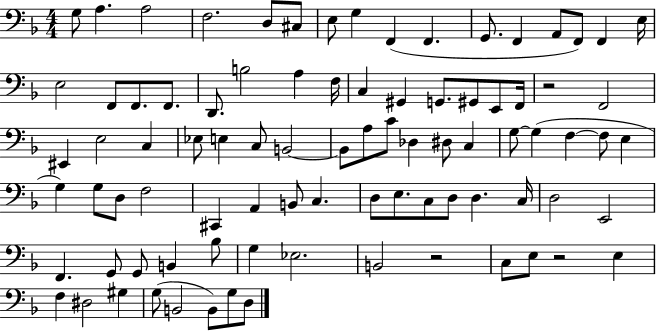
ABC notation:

X:1
T:
M:4/4
L:1/8
K:F clef=bass
G, A,3 A,4 | F,6 D, ^C, | E, G,2 (F,,2 F,,3 | G,,3/2 F,,2 A,, F,,) F,,2 E,/2 |
E,4 F,, F,,3/2 F,,3/2 | D,,3/2 =B,4 A,2 F,/2 | C,2 ^G,,2 =G,,3/2 ^G,, E,, F,,/2 | z4 F,,4 |
^E,,2 =E,4 C,2 | _E, =E,2 C, =B,,4- | =B,, A, C _D,2 ^D, C,2 | G,- (G,2 F,2- F, E,2 |
G,2) G, D, F,4 | ^C,,2 A,,2 =B,, =C,3 | D, E,3/2 C, D, D,3 C,/2 | D,4 E,,4 |
F,,3 G,, G,, =B,,2 _B, | G,2 _E,6 | =B,,4 z4 | C, E, z4 E,2 |
F,2 ^D,4 ^G,2 | (G, =B,,4 =B,,) G, D, |]